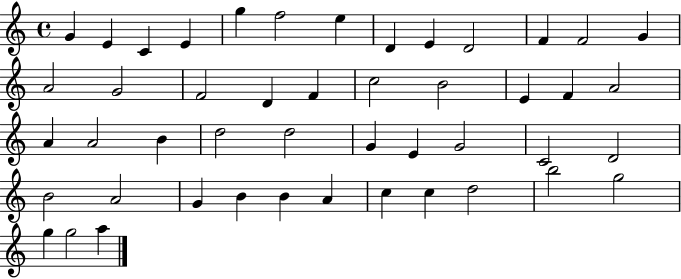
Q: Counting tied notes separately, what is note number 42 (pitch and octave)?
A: D5